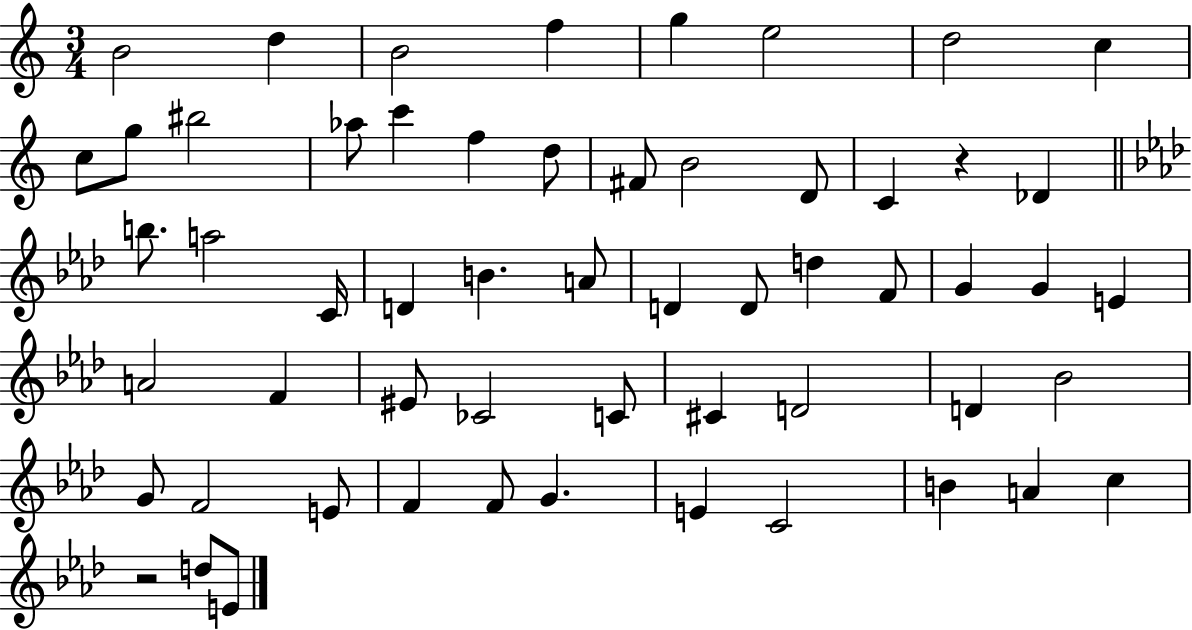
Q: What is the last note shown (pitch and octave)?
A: E4